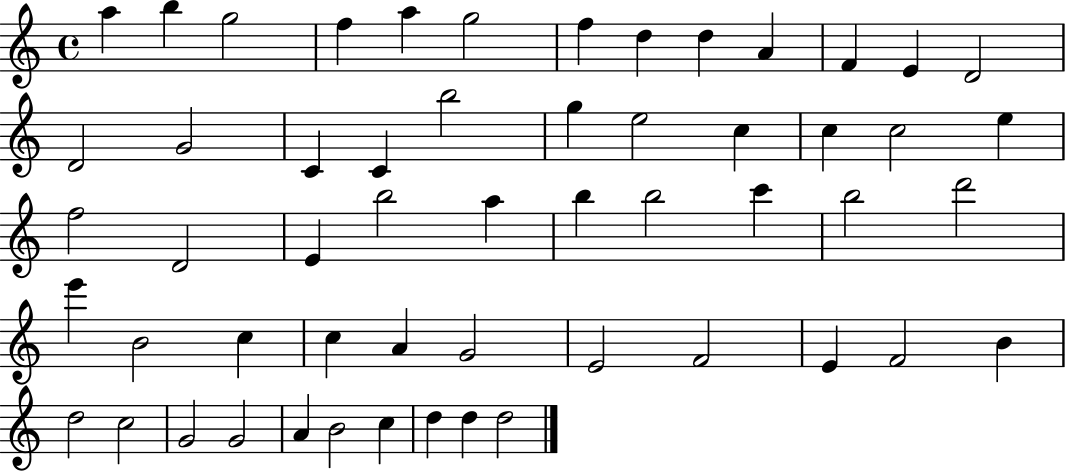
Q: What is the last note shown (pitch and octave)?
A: D5